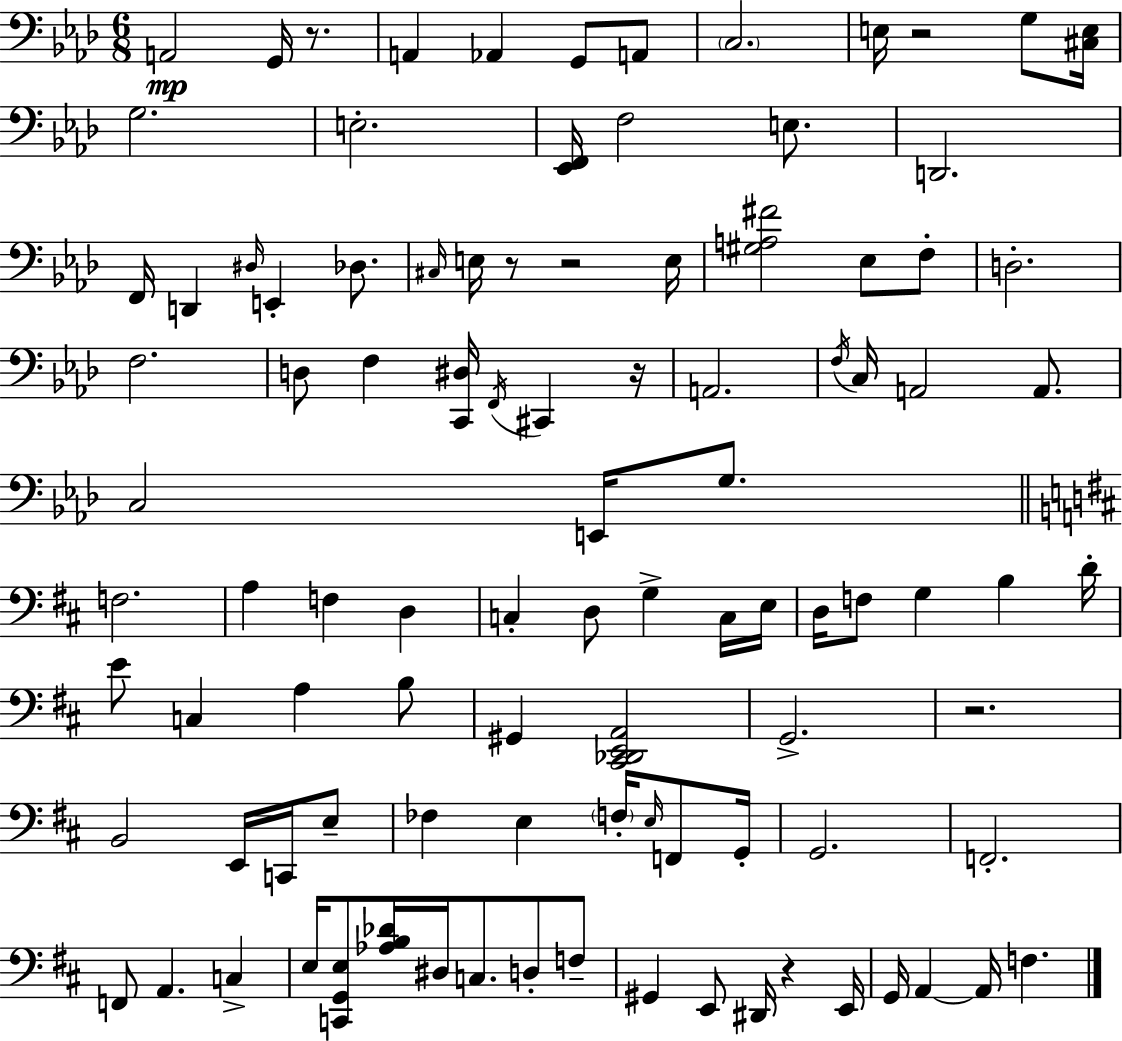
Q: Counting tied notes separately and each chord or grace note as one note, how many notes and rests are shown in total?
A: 100